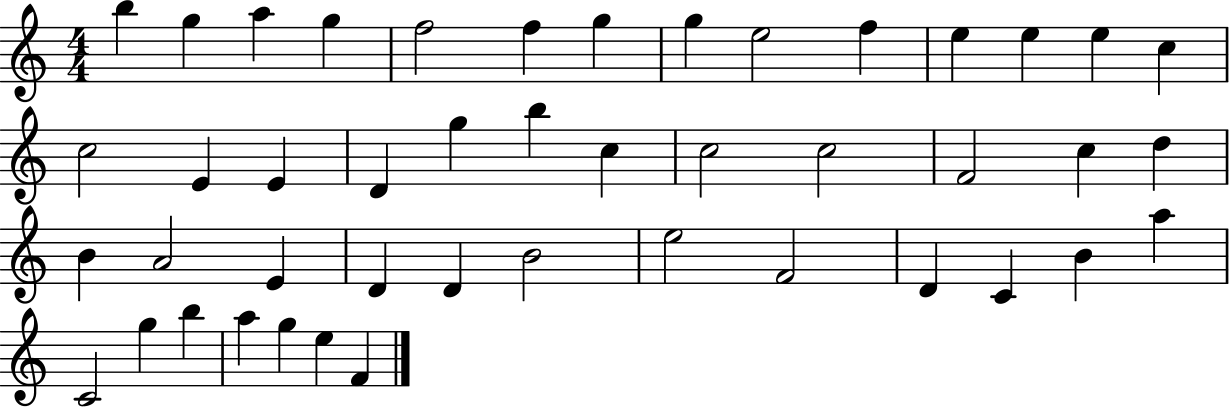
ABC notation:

X:1
T:
M:4/4
L:1/8
K:C
b2 g2 a2 g2 | f4 f2 g2 | g2 e4 f2 | e2 e2 e2 c2 |
c4 E2 E2 | D2 g2 b2 c2 | c4 c4 | F4 c2 d2 |
B2 A4 E2 | D2 D2 B4 | e4 F4 | D2 C2 B2 a2 |
C4 g2 b2 | a2 g2 e2 F2 |]